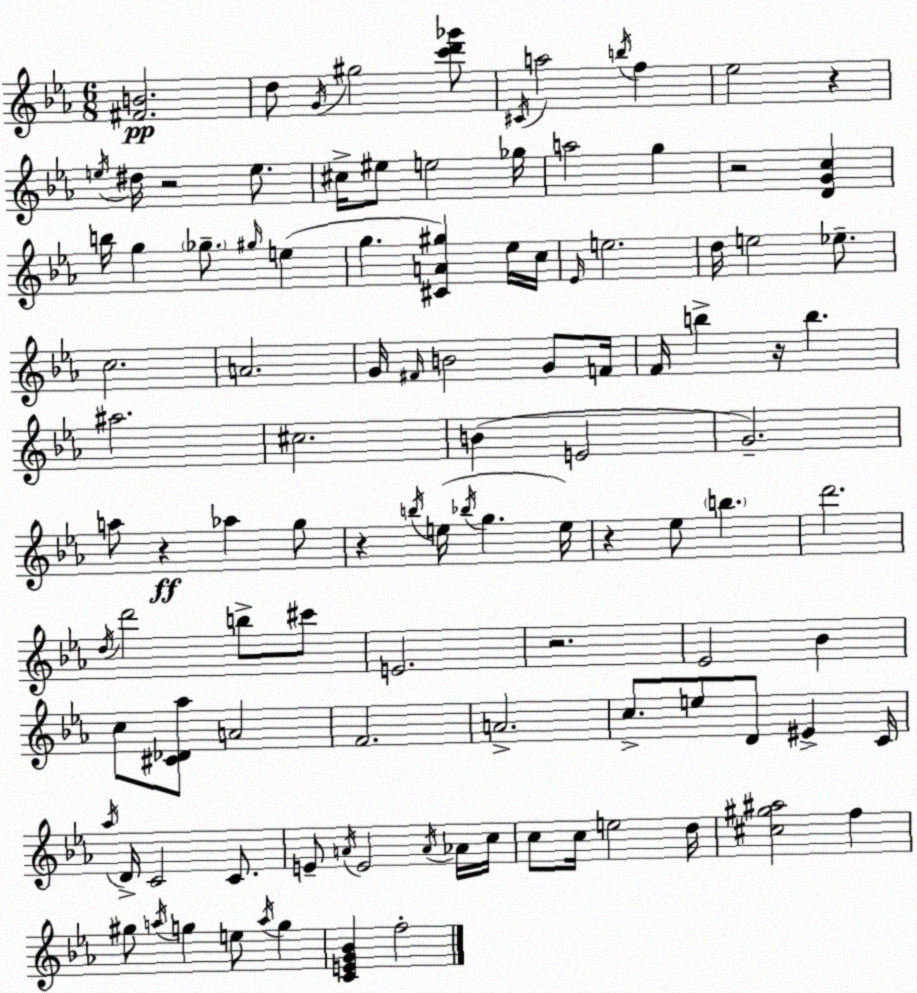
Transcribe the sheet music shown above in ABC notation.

X:1
T:
M:6/8
L:1/8
K:Cm
!pp![^F=B]6 | d {/G/2} ^g4 [c'd'_g'] | {/^C/2} =a4 {/=b/2} f2 | e4 z2 |
{/=e/2} ^d/2 z4 =e3/2 | !accent!^c/2 ^e =e4 _g/2 | =a4 g2 | z4 [DGc]2 |
=b/2 g2 !tenuto!_g3/2 {^g/2} (=e2 | g3 [^C=A^g]2) e/2 =c/2 | {E/2} =e6 | d/2 =e4 !tenuto!_e3/2 |
c6 | =A6 | G/2 {^F/2} =B4 G =F/2 | F/2 !accent!=b2 z/2 =b3 |
^a6 | ^c6 | (=B2 =E4 | !tenuto!G6) |
=a !ff!z2 _a2 g | z2 {/=b/2} (=e/2 {/_b/2} g3 =e/2) | z2 e =b3 | d'6 |
{/d/2} d'4 !accent!=b ^c' | =E6 | z6 | E4 B2 |
c [^C_Da] =A4 | F6 | !accent!=A6 | !accent!c3/2 =e D !accent!^E2 C/2 |
{/a/2} !accent!D/2 C4 C3/2 | !tenuto!=E {/=A/2} =E4 {/=A/2} _A/2 c/2 | c c/2 =e4 d/2 | [^c^g^a]4 f2 |
^g {/=a/2} =g2 =e {/=a/2} =g2 | [C=EGB]2 .f4 |]